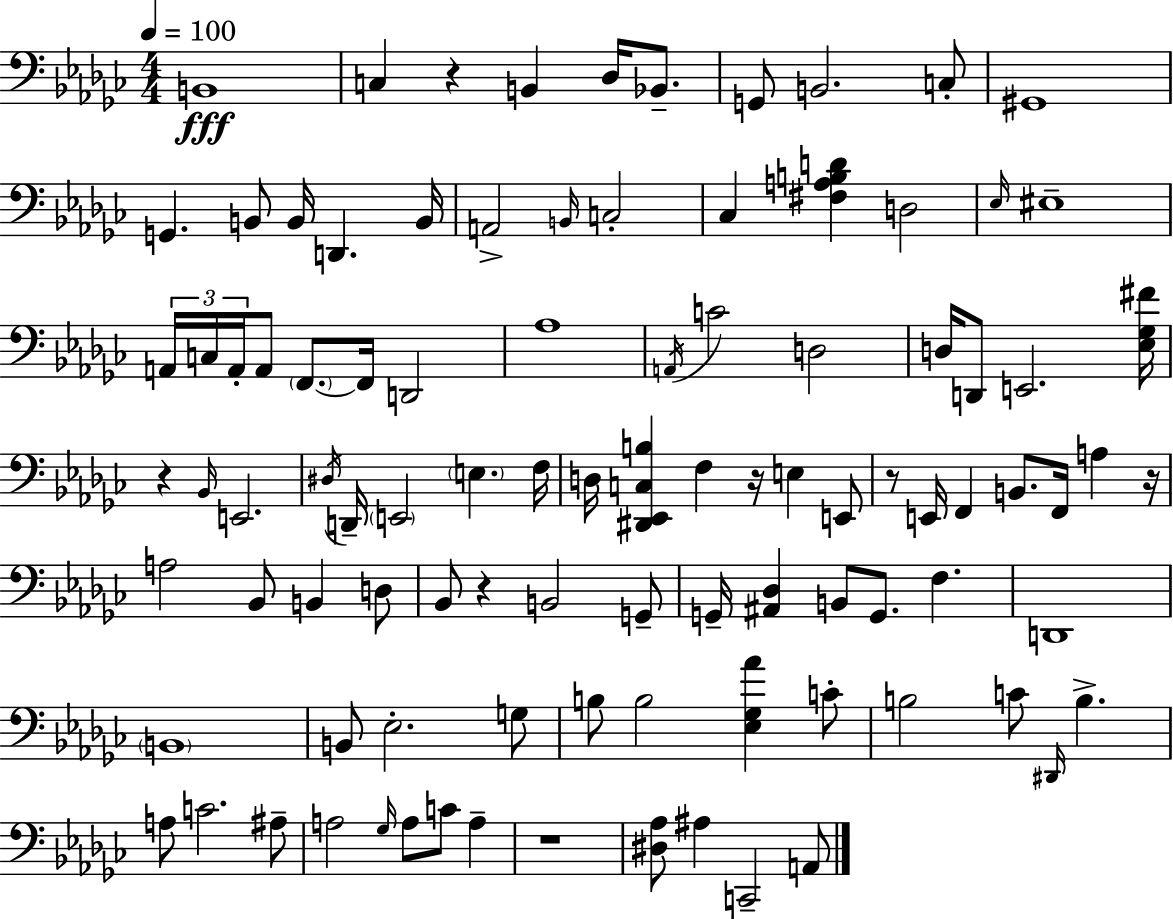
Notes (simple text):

B2/w C3/q R/q B2/q Db3/s Bb2/e. G2/e B2/h. C3/e G#2/w G2/q. B2/e B2/s D2/q. B2/s A2/h {B2/s} C3/h Cb3/q [F#3,A3,B3,D4]/q D3/h {Eb3/s} E#3/w 3(A2/s C3/s A2/s) A2/e F2/e. F2/s D2/h Ab3/w {A2/s} C4/h D3/h D3/s D2/e E2/h. [Eb3,Gb3,F#4]/s R/q {Bb2/s} E2/h. {D#3/s} D2/s E2/h E3/q. F3/s D3/s [D#2,Eb2,C3,B3]/q F3/q R/s E3/q E2/e R/e E2/s F2/q B2/e. F2/s A3/q R/s A3/h Bb2/e B2/q D3/e Bb2/e R/q B2/h G2/e G2/s [A#2,Db3]/q B2/e G2/e. F3/q. D2/w B2/w B2/e Eb3/h. G3/e B3/e B3/h [Eb3,Gb3,Ab4]/q C4/e B3/h C4/e {D#2/s} B3/q. A3/e C4/h. A#3/e A3/h {Gb3/s} A3/e C4/e A3/q R/w [D#3,Ab3]/e A#3/q C2/h A2/e